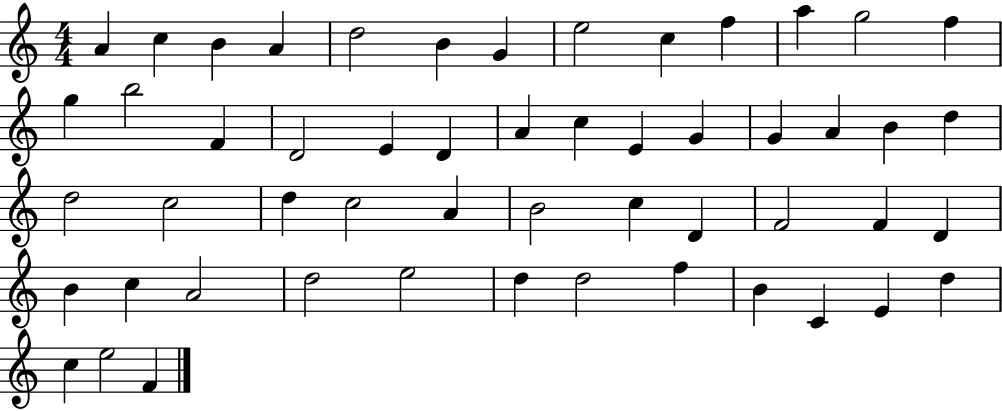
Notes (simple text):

A4/q C5/q B4/q A4/q D5/h B4/q G4/q E5/h C5/q F5/q A5/q G5/h F5/q G5/q B5/h F4/q D4/h E4/q D4/q A4/q C5/q E4/q G4/q G4/q A4/q B4/q D5/q D5/h C5/h D5/q C5/h A4/q B4/h C5/q D4/q F4/h F4/q D4/q B4/q C5/q A4/h D5/h E5/h D5/q D5/h F5/q B4/q C4/q E4/q D5/q C5/q E5/h F4/q